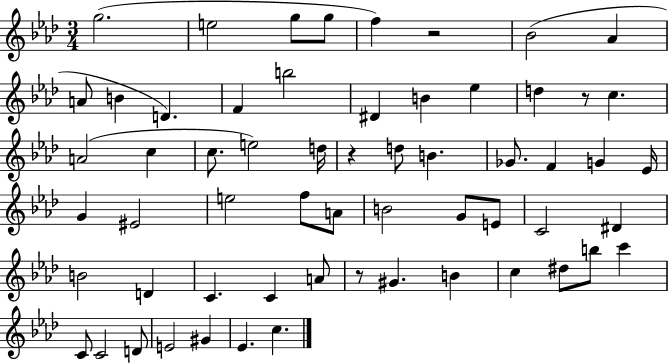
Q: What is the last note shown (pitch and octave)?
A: C5